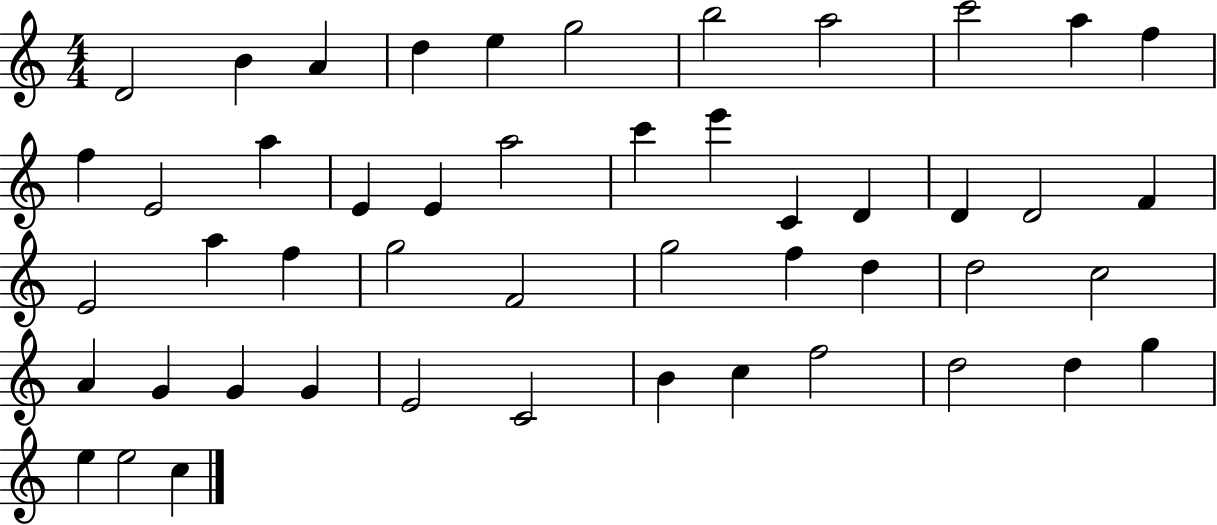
{
  \clef treble
  \numericTimeSignature
  \time 4/4
  \key c \major
  d'2 b'4 a'4 | d''4 e''4 g''2 | b''2 a''2 | c'''2 a''4 f''4 | \break f''4 e'2 a''4 | e'4 e'4 a''2 | c'''4 e'''4 c'4 d'4 | d'4 d'2 f'4 | \break e'2 a''4 f''4 | g''2 f'2 | g''2 f''4 d''4 | d''2 c''2 | \break a'4 g'4 g'4 g'4 | e'2 c'2 | b'4 c''4 f''2 | d''2 d''4 g''4 | \break e''4 e''2 c''4 | \bar "|."
}